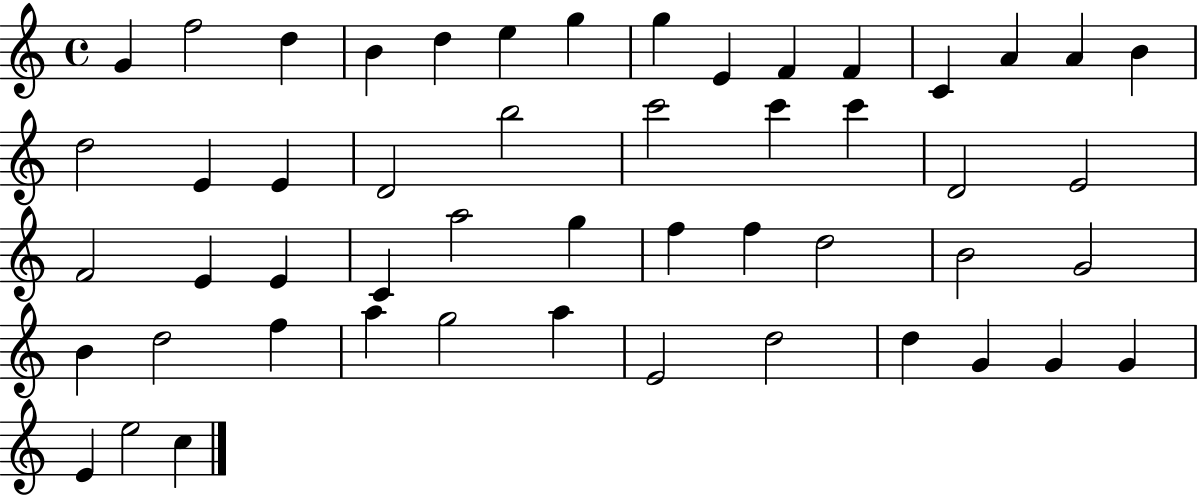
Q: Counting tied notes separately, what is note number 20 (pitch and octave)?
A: B5